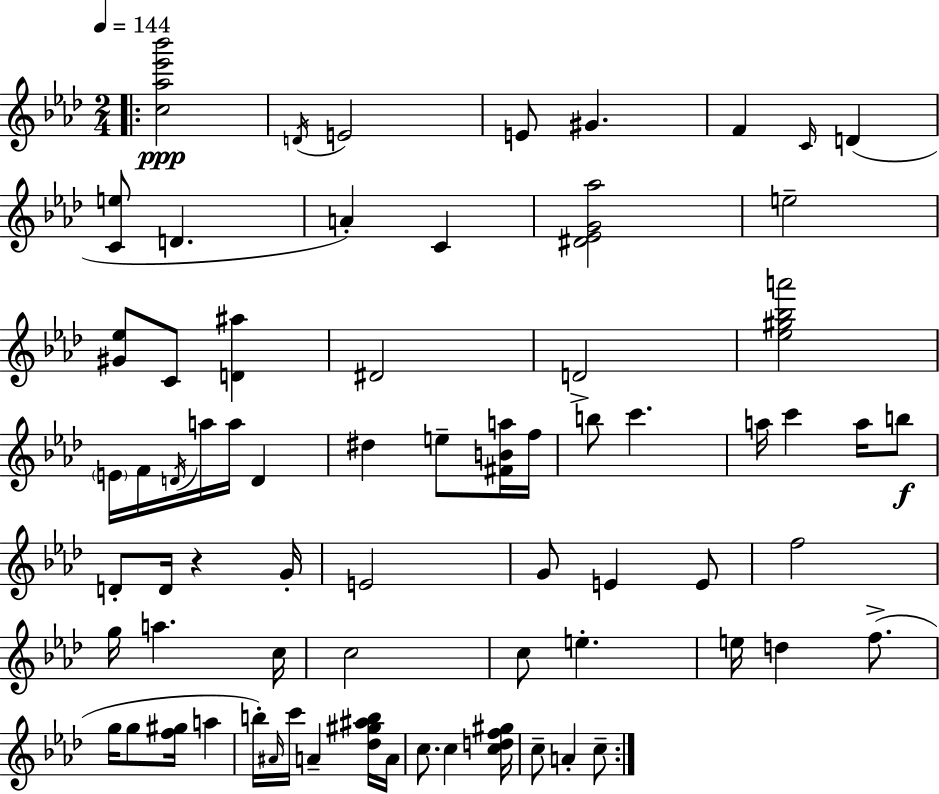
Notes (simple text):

[C5,Ab5,Eb6,Bb6]/h {D4/s} E4/h E4/e G#4/q. F4/q {C4/s} D4/q [C4,E5]/e D4/q. A4/q C4/q [D#4,Eb4,G4,Ab5]/h E5/h [G#4,Eb5]/e C4/e [D4,A#5]/q D#4/h D4/h [Eb5,G#5,Bb5,A6]/h E4/s F4/s {D4/s} A5/s A5/s D4/q D#5/q E5/e [F#4,B4,A5]/s F5/s B5/e C6/q. A5/s C6/q A5/s B5/e D4/e D4/s R/q G4/s E4/h G4/e E4/q E4/e F5/h G5/s A5/q. C5/s C5/h C5/e E5/q. E5/s D5/q F5/e. G5/s G5/e [F5,G#5]/s A5/q B5/s {A#4/s} C6/s A4/q [Db5,G#5,A#5,B5]/s A4/s C5/e. C5/q [C5,D5,F5,G#5]/s C5/e A4/q C5/e